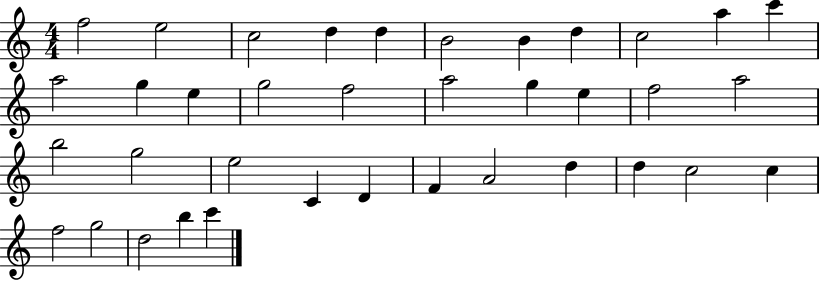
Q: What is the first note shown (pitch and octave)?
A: F5